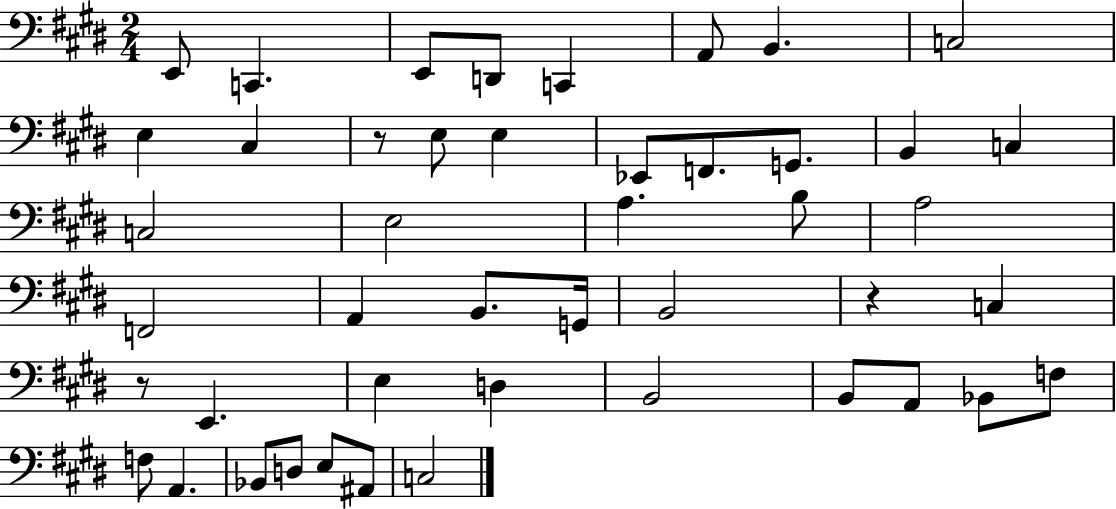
E2/e C2/q. E2/e D2/e C2/q A2/e B2/q. C3/h E3/q C#3/q R/e E3/e E3/q Eb2/e F2/e. G2/e. B2/q C3/q C3/h E3/h A3/q. B3/e A3/h F2/h A2/q B2/e. G2/s B2/h R/q C3/q R/e E2/q. E3/q D3/q B2/h B2/e A2/e Bb2/e F3/e F3/e A2/q. Bb2/e D3/e E3/e A#2/e C3/h